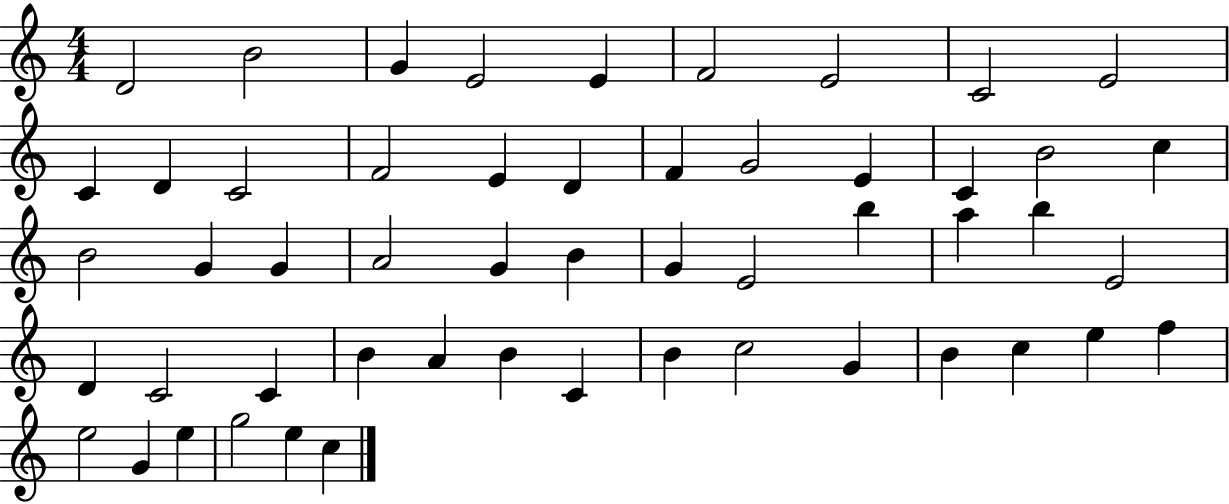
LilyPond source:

{
  \clef treble
  \numericTimeSignature
  \time 4/4
  \key c \major
  d'2 b'2 | g'4 e'2 e'4 | f'2 e'2 | c'2 e'2 | \break c'4 d'4 c'2 | f'2 e'4 d'4 | f'4 g'2 e'4 | c'4 b'2 c''4 | \break b'2 g'4 g'4 | a'2 g'4 b'4 | g'4 e'2 b''4 | a''4 b''4 e'2 | \break d'4 c'2 c'4 | b'4 a'4 b'4 c'4 | b'4 c''2 g'4 | b'4 c''4 e''4 f''4 | \break e''2 g'4 e''4 | g''2 e''4 c''4 | \bar "|."
}